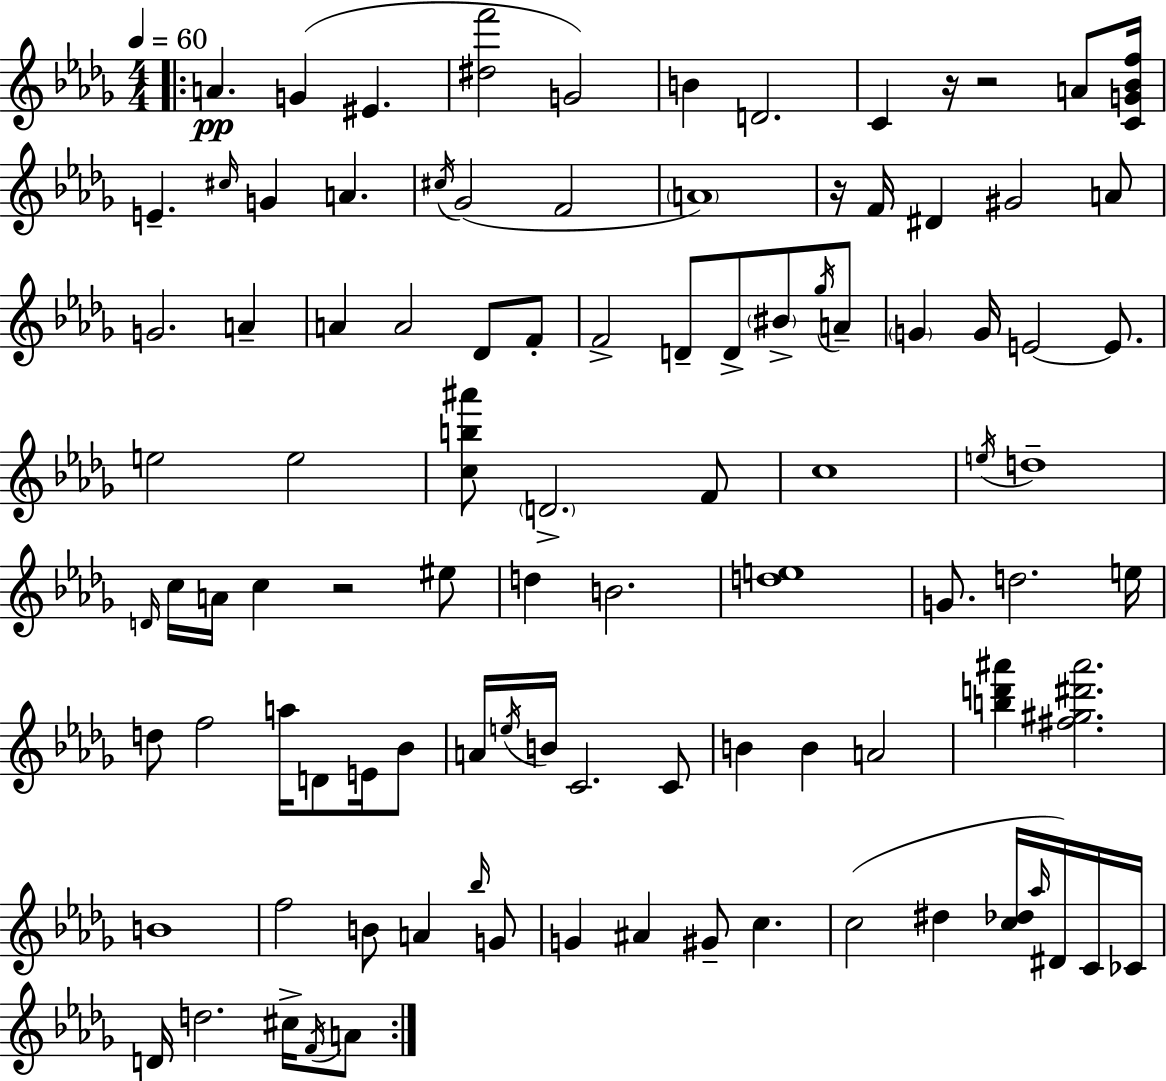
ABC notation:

X:1
T:
M:4/4
L:1/8
Q:1/4=60
K:Bbm
|: !pp!=A3 (=G2 ^E3 | [^df']4 =G4) | =B2 =D6 | C2 z/2 z4 =A [C=GBf]/2 |
!tenuto!=E3 {^c/2} =G2 =A3 | {/^c/2} (G4 F4 | =A8) | z/2 F/2 ^D2 ^G4 =A |
=G6 !tenuto!=A2 | =A2 =A4 D .F | !accent!F4 !tenuto!=D !accent!=D !accent!^B {/g/2} !tenuto!=A | =G2 =G/2 =E4- =E3/2 |
=e4 =e4 | [c=b^a'] !accent!=D6 F | c8 | {/=e/2} !tenuto!=d8 |
{=D/2} c/2 =A/2 c2 z4 ^e | =d2 =B6 | [=d=e]8 | =G3/2 =d6 =e/2 |
=d f4 =a/2 =D =E/2 B | =A/2 {/=e/2} =B/2 C6 C | =B2 =B2 =A4 | [=b=d'^a']2 [^f^g^d'^a']6 |
=B8 | f4 =B =A2 {_b/2} =G | =G2 ^A2 !tenuto!^G c3 | (c4 ^d2 [c_d]/2 {a/2} ^D/2) C/2 _C/2 |
=D/2 =d6 !accent!^c/2 {/F/2} =A :|